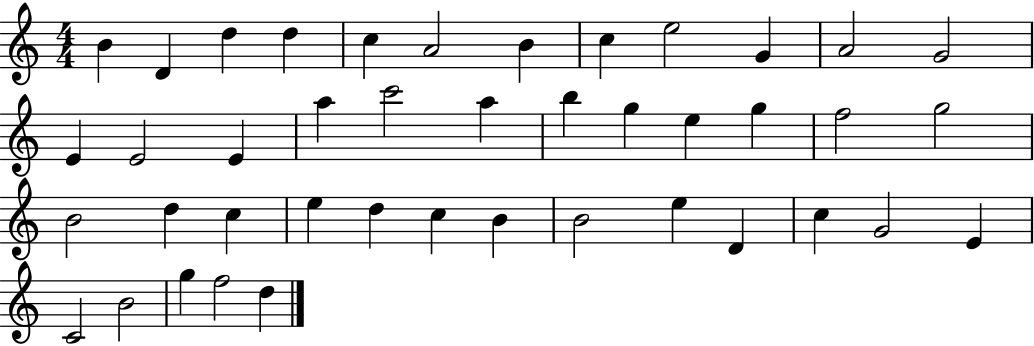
X:1
T:
M:4/4
L:1/8
K:C
B2 D2 d2 d2 | c2 A4 B2 | c2 e4 G2 | A4 G4 |
E2 E4 E2 | a2 c'4 a2 | b2 g2 e2 g2 | f4 g4 |
B4 d2 c2 | e2 d2 c2 B2 | B4 e2 D2 | c2 G4 E2 |
C4 B4 | g2 f4 d2 |]